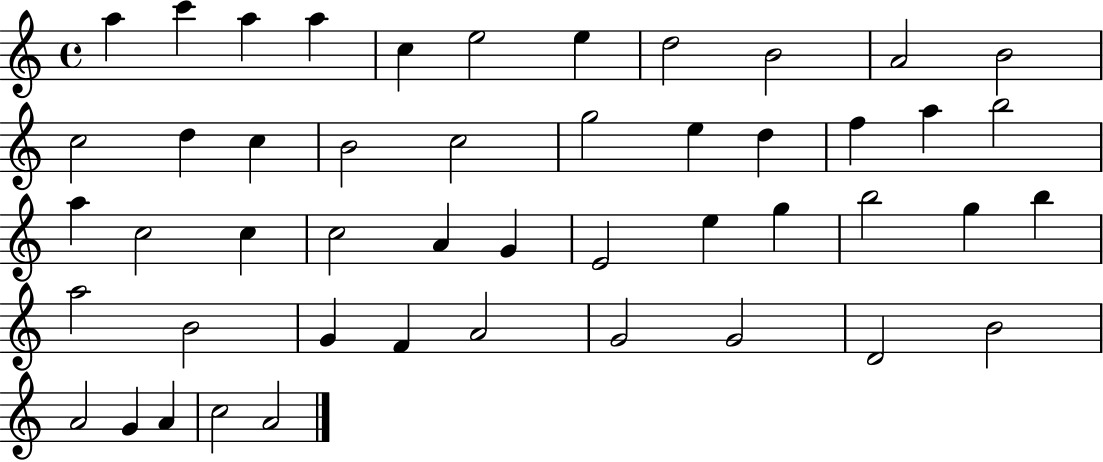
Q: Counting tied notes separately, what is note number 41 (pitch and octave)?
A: G4